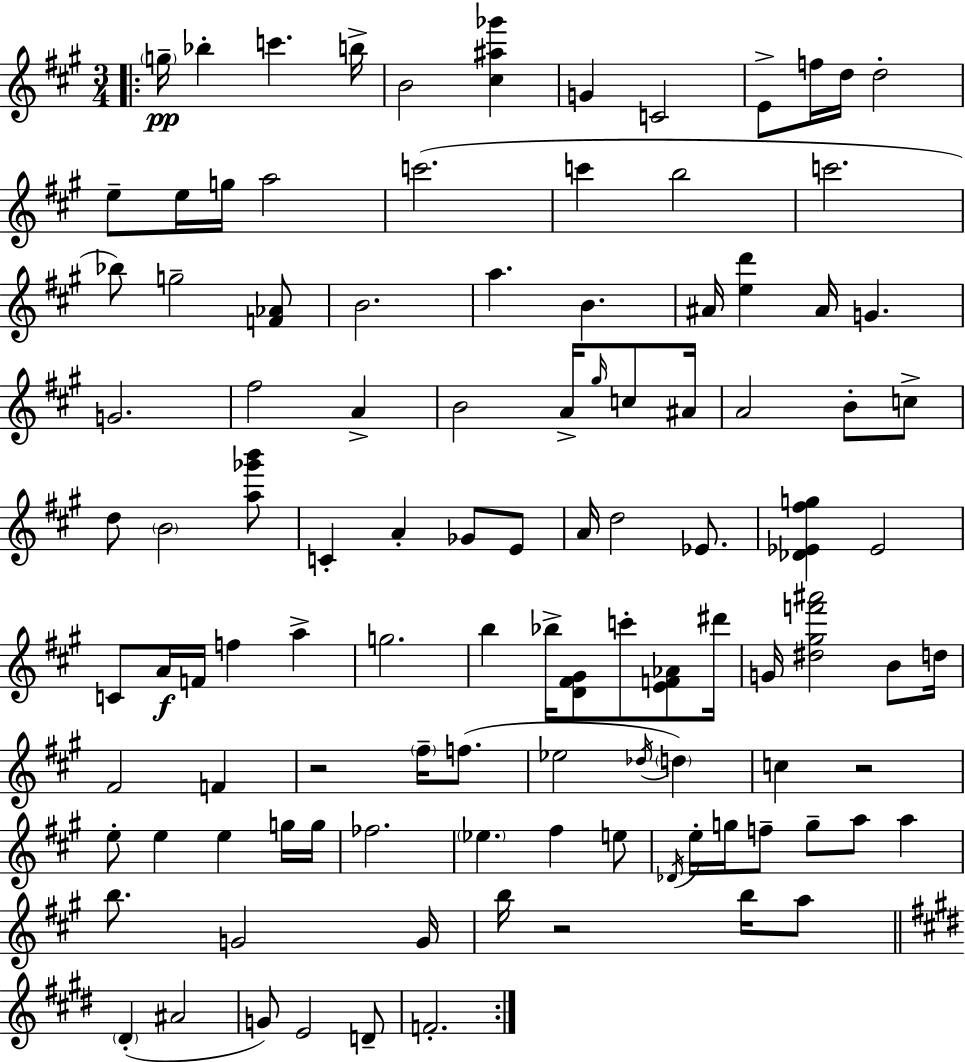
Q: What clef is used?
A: treble